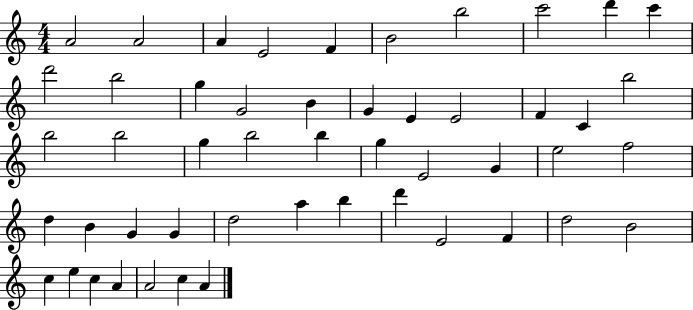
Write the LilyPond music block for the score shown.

{
  \clef treble
  \numericTimeSignature
  \time 4/4
  \key c \major
  a'2 a'2 | a'4 e'2 f'4 | b'2 b''2 | c'''2 d'''4 c'''4 | \break d'''2 b''2 | g''4 g'2 b'4 | g'4 e'4 e'2 | f'4 c'4 b''2 | \break b''2 b''2 | g''4 b''2 b''4 | g''4 e'2 g'4 | e''2 f''2 | \break d''4 b'4 g'4 g'4 | d''2 a''4 b''4 | d'''4 e'2 f'4 | d''2 b'2 | \break c''4 e''4 c''4 a'4 | a'2 c''4 a'4 | \bar "|."
}